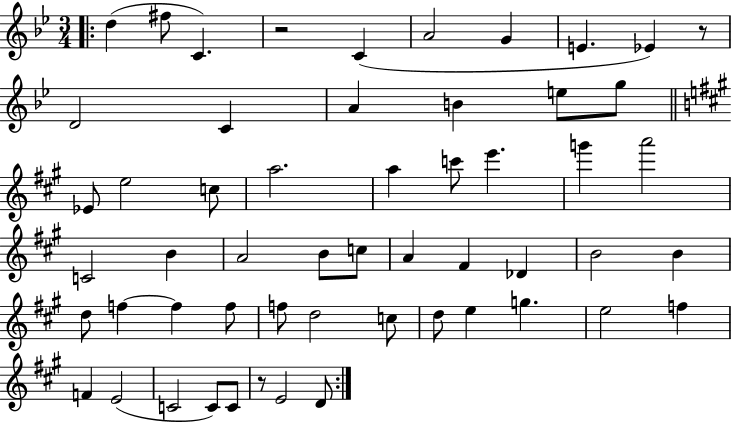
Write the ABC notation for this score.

X:1
T:
M:3/4
L:1/8
K:Bb
|: (d2 ^f C3) | z4 (C2 | A4 G2 | =E3 _E2) z |
D4 C2 | A2 =B2 =e g ||
K:A
_E =e4 =c | a6 | a2 =c' e'3 | =g'2 a'4 |
=C4 B2 | A4 B =c | A2 F2 _D2 | B4 B2 |
d =f2- =f2 =f | =f d4 =c | d e2 =g3 | e4 =f2 |
=F2 (E4 | =C4 =C) =C | z E4 D :|